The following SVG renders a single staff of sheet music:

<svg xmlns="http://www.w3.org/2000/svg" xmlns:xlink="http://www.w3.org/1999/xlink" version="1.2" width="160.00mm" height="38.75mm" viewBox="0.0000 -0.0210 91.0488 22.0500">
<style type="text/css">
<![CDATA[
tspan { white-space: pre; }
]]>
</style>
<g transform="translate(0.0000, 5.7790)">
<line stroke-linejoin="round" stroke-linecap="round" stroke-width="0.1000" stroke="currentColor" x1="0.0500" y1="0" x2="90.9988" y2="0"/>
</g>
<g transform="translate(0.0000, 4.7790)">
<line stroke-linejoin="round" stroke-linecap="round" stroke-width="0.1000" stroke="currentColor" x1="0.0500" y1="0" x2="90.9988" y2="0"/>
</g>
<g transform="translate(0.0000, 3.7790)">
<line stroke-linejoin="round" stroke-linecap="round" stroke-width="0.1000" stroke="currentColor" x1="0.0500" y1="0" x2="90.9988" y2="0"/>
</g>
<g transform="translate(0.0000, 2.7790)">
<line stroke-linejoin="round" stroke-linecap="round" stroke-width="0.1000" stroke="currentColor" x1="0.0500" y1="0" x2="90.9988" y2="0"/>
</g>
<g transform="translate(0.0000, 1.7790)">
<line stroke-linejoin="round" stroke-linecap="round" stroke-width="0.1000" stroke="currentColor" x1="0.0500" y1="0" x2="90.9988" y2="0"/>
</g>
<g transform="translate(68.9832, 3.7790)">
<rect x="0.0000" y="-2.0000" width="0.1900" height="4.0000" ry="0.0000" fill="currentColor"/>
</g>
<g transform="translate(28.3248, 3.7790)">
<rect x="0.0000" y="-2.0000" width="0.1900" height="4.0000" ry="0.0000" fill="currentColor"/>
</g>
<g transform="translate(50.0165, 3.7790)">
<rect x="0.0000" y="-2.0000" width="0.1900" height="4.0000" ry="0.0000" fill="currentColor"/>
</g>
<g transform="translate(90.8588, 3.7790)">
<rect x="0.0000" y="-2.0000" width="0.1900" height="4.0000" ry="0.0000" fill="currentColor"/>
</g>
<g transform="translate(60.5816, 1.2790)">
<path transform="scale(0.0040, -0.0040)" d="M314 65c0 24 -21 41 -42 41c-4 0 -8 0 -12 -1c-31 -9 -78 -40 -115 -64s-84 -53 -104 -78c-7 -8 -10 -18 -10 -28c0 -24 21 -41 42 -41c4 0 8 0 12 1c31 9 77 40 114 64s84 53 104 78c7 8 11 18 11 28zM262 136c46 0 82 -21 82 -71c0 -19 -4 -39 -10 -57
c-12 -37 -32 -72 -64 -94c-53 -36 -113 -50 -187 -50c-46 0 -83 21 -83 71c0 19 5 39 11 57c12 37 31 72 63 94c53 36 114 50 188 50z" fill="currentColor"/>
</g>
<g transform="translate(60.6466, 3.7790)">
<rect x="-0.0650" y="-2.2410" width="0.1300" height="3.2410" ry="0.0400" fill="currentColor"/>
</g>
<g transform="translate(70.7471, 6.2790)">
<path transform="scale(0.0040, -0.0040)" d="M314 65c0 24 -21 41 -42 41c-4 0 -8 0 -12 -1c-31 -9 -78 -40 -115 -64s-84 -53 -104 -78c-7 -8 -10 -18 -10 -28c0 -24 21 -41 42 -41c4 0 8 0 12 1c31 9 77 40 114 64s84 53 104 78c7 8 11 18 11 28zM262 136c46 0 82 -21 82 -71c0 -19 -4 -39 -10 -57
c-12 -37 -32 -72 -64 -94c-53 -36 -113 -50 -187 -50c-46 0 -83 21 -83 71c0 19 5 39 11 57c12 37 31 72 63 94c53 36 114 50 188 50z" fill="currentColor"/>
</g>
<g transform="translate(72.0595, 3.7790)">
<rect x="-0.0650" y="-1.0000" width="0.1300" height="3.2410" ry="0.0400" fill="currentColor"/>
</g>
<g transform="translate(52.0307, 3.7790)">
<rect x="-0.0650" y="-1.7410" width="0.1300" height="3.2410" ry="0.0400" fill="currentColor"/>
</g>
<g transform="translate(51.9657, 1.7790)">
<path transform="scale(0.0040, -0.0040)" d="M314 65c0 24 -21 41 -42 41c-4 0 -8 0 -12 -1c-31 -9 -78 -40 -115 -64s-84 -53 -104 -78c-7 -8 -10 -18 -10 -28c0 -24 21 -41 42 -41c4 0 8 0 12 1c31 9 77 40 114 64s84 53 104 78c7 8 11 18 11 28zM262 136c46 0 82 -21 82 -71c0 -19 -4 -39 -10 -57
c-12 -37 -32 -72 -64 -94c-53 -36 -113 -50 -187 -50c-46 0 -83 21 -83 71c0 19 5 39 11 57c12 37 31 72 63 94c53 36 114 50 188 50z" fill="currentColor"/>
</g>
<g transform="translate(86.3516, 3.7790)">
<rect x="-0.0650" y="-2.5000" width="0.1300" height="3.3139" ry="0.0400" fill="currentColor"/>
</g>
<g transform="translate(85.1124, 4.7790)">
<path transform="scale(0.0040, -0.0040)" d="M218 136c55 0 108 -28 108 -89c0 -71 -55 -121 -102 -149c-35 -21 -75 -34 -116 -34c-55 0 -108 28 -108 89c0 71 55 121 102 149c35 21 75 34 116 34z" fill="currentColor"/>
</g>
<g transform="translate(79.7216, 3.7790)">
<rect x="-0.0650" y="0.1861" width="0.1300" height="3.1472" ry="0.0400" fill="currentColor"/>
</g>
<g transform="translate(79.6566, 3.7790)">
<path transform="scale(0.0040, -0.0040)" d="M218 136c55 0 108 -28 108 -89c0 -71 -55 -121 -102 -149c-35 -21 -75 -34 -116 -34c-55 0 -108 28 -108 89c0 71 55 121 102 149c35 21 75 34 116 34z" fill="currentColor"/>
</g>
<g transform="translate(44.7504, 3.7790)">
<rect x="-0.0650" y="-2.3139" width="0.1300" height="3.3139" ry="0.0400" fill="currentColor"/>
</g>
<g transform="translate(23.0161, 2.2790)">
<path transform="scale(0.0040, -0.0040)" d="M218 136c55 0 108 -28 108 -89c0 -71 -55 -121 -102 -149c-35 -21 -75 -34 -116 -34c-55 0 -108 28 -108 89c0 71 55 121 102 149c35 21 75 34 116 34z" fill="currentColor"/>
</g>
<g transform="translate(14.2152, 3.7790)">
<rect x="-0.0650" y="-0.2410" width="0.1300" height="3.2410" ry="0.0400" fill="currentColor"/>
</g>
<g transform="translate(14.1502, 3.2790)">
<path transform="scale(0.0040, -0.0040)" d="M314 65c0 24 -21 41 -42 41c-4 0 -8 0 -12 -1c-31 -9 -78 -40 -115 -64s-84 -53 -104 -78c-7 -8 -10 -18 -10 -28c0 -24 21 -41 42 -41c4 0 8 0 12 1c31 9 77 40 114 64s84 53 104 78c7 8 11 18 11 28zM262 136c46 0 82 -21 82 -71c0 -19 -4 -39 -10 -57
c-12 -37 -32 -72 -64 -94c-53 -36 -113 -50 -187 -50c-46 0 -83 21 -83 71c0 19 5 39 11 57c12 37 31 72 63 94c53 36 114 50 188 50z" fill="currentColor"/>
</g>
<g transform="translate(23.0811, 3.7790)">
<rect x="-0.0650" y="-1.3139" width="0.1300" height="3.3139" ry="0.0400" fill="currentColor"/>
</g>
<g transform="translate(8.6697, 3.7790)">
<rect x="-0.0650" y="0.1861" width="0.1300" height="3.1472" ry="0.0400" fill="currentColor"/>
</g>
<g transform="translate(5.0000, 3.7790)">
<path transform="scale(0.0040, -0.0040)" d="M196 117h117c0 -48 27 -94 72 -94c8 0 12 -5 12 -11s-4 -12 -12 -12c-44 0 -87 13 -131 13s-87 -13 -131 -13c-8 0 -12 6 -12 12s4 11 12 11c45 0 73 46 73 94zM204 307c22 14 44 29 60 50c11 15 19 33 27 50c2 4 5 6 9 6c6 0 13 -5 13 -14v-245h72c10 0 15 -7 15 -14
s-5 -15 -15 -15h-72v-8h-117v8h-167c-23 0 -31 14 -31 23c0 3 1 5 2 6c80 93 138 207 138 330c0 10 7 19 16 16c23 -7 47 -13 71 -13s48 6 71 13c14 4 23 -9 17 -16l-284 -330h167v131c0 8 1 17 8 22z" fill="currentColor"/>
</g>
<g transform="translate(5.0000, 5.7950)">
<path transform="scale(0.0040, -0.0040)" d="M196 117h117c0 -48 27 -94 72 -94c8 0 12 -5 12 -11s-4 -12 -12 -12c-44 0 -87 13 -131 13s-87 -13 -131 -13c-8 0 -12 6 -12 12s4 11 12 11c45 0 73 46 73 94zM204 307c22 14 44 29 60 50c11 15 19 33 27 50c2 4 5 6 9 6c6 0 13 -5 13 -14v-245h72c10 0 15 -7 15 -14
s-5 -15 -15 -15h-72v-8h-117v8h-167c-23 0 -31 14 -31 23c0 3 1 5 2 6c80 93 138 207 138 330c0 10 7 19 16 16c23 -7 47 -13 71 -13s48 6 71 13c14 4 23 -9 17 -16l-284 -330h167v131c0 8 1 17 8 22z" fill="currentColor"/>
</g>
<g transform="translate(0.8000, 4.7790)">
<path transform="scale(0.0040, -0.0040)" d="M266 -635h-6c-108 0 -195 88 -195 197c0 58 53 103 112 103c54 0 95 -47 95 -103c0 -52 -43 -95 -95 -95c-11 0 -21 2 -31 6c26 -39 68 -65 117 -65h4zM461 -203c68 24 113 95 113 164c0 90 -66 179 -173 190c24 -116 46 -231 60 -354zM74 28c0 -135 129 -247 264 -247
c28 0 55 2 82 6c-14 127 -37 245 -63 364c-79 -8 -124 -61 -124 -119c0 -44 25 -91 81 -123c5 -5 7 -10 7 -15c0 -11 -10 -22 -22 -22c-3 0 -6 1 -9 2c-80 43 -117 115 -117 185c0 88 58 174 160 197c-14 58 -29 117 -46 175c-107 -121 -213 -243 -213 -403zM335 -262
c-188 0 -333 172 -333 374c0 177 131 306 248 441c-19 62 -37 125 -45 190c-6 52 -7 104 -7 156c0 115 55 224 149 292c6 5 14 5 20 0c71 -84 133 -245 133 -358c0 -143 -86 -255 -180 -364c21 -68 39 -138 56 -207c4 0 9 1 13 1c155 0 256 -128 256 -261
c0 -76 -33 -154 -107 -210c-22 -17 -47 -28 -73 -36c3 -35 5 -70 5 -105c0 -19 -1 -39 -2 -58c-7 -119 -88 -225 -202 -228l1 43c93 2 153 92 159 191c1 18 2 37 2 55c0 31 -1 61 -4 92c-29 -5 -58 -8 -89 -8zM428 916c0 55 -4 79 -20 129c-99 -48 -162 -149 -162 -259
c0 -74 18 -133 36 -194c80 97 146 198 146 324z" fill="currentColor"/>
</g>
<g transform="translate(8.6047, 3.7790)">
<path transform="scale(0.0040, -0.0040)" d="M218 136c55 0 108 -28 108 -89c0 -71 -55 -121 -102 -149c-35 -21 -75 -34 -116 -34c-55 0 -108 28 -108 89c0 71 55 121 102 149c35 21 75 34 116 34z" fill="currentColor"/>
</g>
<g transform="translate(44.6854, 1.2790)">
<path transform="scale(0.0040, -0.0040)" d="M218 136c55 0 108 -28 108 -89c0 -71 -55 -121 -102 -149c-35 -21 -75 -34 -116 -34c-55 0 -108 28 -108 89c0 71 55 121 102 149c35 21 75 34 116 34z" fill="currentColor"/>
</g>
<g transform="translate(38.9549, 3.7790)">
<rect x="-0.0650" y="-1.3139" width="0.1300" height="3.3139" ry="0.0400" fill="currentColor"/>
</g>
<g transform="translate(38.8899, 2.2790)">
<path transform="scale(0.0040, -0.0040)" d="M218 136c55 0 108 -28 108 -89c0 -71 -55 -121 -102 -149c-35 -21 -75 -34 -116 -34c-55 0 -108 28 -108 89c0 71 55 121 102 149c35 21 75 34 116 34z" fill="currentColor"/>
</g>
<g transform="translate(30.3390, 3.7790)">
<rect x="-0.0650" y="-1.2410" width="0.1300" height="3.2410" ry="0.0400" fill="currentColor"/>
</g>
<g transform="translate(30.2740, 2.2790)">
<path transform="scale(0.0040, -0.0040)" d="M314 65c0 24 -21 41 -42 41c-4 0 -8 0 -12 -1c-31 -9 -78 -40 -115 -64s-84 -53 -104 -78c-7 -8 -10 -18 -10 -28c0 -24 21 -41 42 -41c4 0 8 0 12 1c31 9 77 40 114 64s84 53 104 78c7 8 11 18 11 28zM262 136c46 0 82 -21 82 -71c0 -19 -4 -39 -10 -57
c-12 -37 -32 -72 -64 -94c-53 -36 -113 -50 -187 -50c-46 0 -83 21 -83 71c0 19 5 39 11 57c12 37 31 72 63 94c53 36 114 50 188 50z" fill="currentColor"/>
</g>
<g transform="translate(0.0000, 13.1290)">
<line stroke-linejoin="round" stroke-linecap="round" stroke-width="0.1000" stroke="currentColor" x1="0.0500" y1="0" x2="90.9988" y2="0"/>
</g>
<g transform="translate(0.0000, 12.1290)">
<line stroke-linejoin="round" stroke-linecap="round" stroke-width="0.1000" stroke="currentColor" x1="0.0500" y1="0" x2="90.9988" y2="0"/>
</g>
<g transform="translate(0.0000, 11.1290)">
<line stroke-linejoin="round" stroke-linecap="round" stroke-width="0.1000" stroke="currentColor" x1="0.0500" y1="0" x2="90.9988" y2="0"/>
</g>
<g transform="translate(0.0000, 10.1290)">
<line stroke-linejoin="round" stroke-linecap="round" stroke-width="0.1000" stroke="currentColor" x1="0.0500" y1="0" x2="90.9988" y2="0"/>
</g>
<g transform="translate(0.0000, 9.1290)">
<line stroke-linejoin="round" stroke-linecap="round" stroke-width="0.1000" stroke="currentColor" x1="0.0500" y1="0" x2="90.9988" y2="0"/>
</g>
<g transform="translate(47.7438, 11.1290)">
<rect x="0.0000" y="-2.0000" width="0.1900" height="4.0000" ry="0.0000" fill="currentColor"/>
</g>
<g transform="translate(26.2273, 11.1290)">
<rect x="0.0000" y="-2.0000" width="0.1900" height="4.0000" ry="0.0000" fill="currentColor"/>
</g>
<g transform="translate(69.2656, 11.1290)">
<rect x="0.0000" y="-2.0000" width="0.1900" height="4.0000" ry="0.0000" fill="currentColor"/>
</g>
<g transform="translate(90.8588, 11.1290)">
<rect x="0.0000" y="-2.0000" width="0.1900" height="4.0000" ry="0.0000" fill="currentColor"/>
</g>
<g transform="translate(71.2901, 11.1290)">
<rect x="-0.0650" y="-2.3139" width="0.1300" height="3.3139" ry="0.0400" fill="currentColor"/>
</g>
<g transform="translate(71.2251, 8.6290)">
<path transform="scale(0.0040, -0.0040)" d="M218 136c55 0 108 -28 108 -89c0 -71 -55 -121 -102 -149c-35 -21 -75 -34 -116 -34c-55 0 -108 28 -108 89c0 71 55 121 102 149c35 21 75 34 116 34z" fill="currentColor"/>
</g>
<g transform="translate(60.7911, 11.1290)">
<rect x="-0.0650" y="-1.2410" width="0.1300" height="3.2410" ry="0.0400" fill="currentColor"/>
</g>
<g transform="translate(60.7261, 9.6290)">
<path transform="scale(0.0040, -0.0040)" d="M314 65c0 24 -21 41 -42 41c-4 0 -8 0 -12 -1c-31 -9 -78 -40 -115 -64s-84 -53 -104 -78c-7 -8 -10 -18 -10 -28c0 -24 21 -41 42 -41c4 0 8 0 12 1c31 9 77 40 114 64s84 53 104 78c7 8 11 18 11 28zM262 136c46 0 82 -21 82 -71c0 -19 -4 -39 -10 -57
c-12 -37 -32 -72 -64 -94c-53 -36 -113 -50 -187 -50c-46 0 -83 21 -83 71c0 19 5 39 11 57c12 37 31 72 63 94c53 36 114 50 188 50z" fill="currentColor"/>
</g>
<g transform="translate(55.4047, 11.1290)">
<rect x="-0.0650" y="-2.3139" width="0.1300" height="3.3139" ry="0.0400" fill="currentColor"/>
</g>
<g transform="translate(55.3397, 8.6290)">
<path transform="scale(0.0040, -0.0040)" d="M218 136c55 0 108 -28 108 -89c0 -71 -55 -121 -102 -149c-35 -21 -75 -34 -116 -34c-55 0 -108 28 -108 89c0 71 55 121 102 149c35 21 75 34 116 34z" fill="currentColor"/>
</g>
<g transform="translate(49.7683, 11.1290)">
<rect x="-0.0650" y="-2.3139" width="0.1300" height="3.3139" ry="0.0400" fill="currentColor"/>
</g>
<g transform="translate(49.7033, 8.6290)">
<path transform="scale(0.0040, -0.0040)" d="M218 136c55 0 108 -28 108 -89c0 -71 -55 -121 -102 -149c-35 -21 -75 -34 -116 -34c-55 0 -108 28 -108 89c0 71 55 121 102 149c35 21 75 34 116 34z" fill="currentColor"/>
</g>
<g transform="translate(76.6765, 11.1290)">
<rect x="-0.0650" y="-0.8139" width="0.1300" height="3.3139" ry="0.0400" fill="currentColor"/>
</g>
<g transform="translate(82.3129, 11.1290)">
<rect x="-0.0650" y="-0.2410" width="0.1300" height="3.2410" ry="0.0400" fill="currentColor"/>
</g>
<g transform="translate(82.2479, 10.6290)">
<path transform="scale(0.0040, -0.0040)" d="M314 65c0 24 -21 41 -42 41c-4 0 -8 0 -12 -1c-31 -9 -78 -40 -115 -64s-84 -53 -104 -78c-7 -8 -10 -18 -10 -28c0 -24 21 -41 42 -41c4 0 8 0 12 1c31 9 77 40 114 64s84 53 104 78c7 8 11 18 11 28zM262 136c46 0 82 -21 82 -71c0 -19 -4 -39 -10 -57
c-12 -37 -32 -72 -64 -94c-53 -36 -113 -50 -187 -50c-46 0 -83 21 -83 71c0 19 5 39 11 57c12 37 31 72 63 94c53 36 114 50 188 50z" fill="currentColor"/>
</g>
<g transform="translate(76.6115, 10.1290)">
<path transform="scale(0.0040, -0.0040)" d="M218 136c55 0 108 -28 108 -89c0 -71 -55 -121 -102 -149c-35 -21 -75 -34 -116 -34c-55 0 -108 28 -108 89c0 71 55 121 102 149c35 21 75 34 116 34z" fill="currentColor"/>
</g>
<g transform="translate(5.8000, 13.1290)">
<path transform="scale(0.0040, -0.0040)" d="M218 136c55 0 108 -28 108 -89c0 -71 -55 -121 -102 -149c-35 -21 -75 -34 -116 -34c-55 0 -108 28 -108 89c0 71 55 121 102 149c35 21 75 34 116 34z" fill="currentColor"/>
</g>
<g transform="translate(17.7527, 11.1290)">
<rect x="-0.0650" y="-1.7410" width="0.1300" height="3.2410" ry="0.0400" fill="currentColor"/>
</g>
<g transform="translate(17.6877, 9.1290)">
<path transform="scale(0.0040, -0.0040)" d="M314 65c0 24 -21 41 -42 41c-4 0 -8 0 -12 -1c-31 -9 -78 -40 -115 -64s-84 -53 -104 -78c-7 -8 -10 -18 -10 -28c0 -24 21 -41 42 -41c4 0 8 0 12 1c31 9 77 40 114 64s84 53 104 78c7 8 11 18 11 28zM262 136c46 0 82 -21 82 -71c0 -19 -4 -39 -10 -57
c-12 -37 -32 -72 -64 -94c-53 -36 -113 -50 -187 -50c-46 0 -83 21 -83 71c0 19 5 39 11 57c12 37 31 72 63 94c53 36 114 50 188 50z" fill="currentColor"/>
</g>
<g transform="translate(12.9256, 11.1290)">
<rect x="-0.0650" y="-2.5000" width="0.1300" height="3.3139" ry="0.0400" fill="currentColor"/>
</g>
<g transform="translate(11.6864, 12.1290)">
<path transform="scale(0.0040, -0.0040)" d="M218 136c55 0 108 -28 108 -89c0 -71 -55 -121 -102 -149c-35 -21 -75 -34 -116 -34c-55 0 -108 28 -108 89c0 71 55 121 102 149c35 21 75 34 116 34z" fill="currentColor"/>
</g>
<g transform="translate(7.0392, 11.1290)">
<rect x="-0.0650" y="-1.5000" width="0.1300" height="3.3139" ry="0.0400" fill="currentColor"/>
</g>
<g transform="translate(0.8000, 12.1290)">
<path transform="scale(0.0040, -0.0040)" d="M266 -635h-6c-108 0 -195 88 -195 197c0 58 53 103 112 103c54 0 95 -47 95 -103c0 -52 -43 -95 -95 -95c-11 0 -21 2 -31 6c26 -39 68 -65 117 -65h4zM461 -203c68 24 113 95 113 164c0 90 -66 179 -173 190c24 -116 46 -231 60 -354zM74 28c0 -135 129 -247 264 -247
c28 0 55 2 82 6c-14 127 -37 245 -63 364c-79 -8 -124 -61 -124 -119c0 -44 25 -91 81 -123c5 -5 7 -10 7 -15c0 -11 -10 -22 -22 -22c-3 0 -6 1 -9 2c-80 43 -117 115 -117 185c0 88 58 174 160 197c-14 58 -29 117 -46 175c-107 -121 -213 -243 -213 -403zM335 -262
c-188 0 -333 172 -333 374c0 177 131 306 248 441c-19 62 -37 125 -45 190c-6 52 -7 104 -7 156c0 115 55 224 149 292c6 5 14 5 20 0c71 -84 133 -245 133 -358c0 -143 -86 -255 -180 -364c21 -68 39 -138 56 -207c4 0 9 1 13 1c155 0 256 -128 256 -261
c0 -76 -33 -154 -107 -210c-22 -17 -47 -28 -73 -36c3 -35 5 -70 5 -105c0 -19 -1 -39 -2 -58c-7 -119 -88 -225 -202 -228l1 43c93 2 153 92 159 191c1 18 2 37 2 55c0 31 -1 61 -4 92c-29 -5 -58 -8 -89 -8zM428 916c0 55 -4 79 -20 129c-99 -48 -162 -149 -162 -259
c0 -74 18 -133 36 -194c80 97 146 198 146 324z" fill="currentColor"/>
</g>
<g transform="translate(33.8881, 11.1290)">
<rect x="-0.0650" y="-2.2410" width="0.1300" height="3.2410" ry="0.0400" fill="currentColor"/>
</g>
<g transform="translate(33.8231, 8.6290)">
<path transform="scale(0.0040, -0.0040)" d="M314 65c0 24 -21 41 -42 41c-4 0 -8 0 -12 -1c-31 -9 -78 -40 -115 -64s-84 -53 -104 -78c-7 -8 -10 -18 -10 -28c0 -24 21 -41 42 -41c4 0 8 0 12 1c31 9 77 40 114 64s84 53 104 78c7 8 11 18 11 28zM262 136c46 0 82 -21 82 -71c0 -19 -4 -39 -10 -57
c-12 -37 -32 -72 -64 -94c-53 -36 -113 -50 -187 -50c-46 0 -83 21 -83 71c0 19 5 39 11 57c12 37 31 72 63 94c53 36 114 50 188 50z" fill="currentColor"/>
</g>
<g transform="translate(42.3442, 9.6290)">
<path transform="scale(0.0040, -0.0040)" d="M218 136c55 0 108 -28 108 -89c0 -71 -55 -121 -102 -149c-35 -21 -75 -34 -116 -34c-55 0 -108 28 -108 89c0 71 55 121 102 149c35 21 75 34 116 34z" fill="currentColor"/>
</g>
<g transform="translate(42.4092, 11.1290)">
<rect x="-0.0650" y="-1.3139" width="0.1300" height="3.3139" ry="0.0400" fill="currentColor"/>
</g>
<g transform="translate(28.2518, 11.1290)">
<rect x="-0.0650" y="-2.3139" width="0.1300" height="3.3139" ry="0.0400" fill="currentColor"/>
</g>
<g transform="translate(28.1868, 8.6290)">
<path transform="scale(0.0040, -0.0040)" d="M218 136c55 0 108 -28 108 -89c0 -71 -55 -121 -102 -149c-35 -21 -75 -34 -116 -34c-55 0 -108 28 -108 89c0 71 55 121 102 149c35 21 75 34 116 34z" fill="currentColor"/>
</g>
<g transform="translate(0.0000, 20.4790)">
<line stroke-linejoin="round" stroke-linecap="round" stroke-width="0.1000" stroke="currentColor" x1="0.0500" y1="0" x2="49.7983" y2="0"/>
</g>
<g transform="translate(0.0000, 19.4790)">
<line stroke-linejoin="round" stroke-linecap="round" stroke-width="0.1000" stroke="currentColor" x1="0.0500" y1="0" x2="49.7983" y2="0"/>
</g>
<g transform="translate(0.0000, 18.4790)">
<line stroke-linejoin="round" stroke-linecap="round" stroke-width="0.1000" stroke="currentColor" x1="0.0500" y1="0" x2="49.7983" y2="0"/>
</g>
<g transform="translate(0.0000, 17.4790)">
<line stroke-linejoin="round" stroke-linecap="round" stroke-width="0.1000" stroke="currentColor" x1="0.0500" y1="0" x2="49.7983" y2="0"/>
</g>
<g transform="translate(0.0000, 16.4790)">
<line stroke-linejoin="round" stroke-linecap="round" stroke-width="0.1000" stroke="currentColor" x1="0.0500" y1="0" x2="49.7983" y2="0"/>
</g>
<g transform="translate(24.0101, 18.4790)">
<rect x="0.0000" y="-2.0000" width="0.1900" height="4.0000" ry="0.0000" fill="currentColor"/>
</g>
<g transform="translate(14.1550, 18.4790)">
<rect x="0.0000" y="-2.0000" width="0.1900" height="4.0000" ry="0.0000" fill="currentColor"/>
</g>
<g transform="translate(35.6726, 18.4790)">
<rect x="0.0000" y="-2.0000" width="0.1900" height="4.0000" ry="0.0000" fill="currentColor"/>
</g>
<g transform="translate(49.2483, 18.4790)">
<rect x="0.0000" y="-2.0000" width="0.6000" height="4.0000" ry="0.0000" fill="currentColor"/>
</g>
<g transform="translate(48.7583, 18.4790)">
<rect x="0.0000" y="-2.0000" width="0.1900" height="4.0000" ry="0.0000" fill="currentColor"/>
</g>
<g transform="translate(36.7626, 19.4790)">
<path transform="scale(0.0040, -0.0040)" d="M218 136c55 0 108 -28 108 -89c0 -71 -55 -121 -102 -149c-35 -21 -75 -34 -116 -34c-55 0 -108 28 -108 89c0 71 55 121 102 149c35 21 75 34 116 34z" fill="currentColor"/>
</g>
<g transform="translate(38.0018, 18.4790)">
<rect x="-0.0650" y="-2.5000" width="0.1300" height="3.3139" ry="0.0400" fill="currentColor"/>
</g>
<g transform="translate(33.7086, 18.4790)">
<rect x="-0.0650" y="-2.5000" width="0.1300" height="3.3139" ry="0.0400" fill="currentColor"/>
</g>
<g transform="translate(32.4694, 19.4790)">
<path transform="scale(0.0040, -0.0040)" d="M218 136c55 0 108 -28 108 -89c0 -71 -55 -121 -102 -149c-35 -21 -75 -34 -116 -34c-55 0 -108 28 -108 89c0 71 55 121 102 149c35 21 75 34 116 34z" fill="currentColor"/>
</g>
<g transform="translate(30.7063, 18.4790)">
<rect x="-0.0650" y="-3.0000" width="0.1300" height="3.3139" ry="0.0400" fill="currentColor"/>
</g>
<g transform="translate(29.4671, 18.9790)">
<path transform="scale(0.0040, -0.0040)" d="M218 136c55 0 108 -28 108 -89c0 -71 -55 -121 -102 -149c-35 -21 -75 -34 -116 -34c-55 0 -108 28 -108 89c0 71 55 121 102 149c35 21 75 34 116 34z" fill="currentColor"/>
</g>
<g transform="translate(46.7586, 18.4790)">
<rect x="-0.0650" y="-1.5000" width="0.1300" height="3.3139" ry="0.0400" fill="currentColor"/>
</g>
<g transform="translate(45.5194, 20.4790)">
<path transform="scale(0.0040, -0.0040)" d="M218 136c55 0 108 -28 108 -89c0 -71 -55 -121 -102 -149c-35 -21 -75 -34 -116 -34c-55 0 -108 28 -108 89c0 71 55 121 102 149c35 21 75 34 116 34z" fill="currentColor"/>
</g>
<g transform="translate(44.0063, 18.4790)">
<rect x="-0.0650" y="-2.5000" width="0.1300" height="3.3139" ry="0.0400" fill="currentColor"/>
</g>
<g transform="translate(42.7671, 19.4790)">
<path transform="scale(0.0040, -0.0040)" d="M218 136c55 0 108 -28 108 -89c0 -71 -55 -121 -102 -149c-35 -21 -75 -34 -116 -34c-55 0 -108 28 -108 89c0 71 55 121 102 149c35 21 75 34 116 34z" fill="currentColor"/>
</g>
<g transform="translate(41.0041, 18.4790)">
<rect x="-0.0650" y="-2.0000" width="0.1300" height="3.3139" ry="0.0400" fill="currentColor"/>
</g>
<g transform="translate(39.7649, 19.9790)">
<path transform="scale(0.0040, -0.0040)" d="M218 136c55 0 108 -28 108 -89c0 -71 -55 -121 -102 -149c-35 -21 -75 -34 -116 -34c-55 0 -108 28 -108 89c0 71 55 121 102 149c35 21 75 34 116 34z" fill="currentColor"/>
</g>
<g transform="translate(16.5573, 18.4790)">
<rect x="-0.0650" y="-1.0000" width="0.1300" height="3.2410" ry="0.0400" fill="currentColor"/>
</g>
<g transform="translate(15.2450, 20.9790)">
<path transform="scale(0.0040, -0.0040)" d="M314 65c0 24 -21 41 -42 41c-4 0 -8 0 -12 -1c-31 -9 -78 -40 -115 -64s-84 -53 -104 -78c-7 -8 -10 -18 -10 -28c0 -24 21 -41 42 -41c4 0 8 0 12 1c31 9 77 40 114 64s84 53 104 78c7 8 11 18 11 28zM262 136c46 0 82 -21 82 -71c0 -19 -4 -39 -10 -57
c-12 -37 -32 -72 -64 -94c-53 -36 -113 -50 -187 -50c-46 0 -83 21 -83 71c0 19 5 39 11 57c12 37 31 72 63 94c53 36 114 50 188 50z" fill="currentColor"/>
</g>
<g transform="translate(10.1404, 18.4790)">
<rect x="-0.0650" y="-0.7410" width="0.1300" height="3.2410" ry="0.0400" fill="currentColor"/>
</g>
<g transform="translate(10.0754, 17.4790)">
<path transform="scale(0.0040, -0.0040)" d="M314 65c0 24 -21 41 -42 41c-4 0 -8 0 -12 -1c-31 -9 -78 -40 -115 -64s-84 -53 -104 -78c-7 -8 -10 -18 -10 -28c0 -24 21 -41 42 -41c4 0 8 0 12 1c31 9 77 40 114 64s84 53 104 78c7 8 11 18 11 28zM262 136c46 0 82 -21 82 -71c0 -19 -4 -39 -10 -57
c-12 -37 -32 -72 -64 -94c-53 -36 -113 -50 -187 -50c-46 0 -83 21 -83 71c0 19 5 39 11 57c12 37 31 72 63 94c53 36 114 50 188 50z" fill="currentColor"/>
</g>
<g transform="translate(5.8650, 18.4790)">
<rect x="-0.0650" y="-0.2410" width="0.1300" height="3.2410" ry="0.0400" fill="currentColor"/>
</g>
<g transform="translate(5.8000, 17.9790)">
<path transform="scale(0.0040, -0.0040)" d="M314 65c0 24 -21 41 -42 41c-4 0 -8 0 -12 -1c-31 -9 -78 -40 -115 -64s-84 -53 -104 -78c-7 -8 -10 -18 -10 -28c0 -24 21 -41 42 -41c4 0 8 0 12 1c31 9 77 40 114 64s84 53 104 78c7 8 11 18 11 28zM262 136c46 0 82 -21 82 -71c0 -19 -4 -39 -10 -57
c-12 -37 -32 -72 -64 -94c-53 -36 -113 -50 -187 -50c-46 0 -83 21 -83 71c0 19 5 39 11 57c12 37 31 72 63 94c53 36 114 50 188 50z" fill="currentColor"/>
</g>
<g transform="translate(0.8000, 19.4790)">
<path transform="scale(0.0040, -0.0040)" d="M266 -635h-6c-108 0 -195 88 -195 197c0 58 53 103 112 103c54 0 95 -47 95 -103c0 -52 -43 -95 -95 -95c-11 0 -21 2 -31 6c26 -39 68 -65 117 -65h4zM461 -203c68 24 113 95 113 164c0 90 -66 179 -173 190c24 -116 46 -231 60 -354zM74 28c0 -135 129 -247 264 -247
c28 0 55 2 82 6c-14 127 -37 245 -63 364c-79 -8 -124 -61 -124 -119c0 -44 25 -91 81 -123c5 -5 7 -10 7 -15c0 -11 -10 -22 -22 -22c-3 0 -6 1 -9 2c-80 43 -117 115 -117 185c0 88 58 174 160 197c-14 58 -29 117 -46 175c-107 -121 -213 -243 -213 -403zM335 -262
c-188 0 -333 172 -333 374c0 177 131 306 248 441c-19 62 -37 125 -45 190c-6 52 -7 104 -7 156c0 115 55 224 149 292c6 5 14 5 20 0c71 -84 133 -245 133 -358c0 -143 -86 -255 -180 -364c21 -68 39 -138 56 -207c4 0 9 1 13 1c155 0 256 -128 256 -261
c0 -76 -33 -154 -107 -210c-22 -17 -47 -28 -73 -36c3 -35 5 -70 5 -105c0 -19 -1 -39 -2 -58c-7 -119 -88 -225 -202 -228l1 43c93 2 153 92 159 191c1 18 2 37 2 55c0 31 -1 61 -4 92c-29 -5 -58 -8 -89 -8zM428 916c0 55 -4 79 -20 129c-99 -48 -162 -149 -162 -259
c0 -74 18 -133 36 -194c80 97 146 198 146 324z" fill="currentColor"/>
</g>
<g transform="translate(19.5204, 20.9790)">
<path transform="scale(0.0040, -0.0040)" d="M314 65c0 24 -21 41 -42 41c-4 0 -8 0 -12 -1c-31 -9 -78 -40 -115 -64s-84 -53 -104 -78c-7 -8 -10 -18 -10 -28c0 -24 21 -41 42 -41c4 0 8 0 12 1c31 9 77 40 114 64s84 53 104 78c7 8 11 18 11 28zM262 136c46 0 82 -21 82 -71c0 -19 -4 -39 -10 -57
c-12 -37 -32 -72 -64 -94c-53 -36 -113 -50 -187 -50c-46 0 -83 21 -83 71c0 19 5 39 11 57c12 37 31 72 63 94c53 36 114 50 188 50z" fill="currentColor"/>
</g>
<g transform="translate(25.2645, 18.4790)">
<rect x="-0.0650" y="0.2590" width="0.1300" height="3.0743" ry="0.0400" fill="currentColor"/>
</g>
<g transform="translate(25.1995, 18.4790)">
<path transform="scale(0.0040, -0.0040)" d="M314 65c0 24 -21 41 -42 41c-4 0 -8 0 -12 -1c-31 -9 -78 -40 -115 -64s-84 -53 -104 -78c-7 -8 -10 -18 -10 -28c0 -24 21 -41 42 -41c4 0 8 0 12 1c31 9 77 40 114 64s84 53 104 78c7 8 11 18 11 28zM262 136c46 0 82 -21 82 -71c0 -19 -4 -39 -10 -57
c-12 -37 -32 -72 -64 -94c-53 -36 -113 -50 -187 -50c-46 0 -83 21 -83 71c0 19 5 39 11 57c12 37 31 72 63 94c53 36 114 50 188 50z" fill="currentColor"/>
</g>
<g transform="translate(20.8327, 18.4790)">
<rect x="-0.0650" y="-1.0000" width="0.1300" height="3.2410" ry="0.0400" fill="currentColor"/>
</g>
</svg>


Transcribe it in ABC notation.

X:1
T:
M:4/4
L:1/8
K:C
B2 c4 e2 | e4 e2 g2 | f4 g4 | D4 B2 G2 |
E2 G2 f4 | g2 g4 e2 | g2 g2 e4 | g2 d2 c4 |
c4 d4 | D4 D4 | B4 A2 G2 | G2 F2 G2 E2 |]